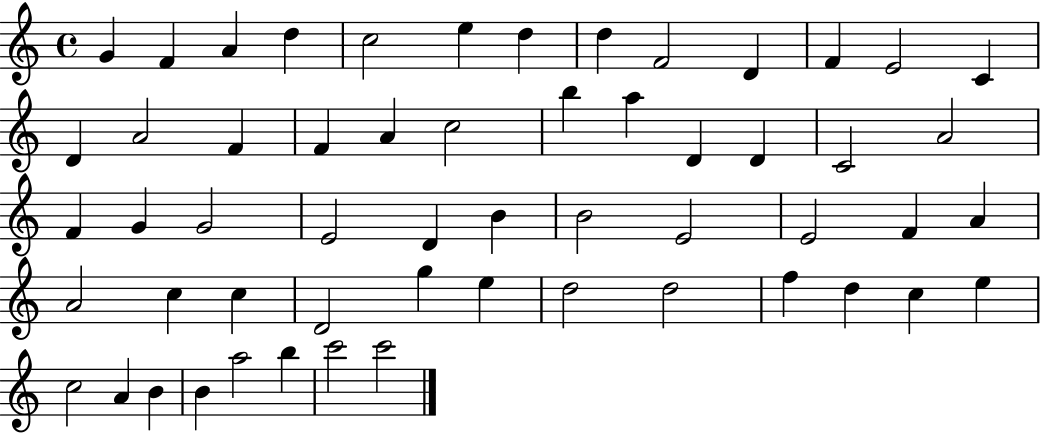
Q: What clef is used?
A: treble